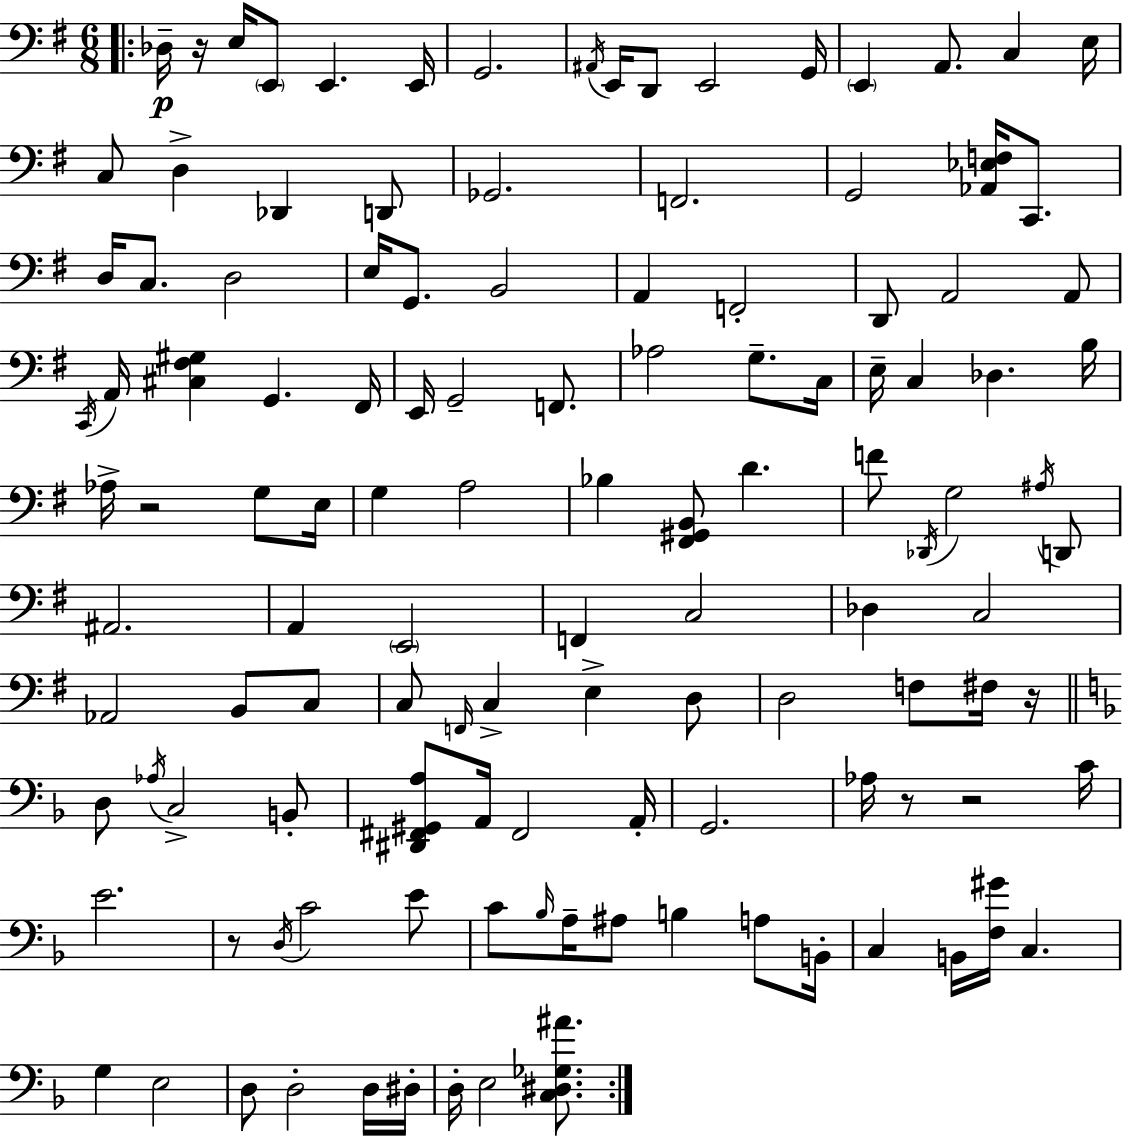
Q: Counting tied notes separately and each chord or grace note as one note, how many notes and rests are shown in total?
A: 122